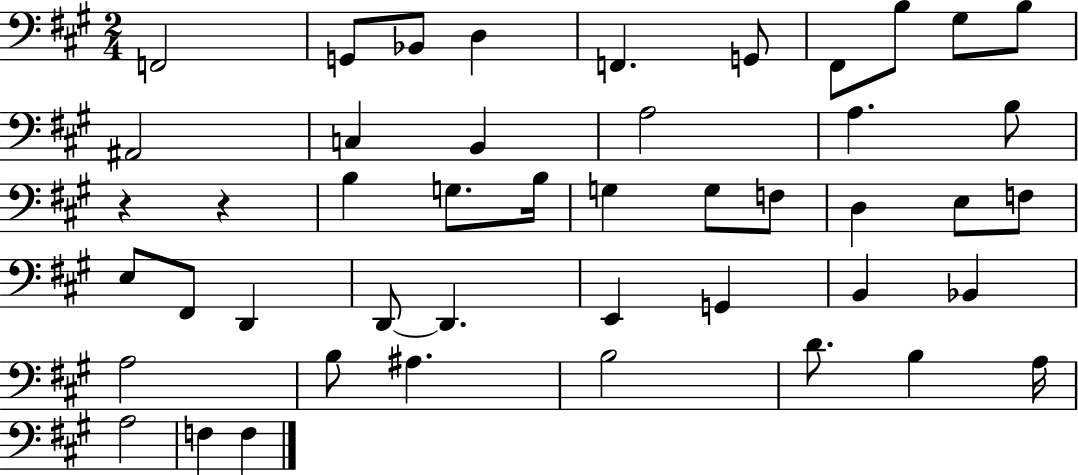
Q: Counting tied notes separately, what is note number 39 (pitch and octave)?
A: D4